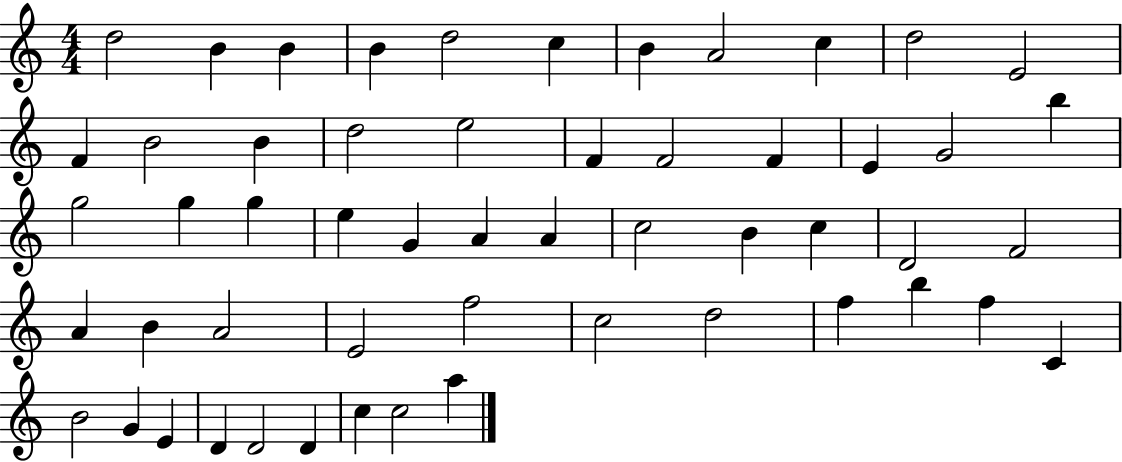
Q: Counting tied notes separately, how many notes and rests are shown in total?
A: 54